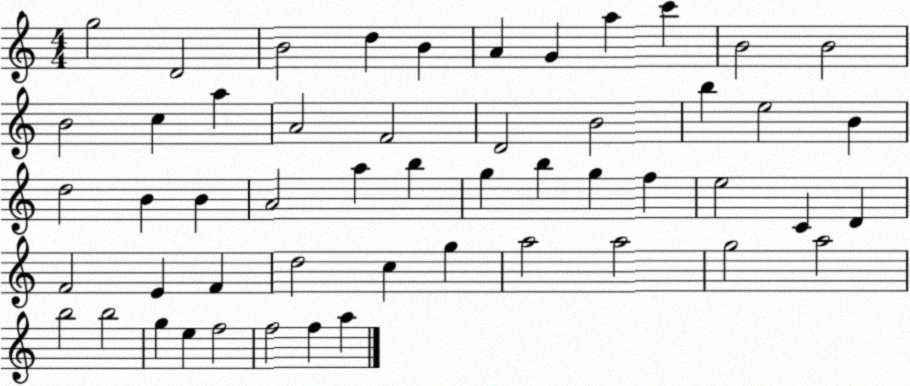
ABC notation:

X:1
T:
M:4/4
L:1/8
K:C
g4 D4 | B4 d2 B2 | A2 G2 a2 c'2 | B4 B4 |
B4 c2 a2 | A4 F4 | D4 B4 | b2 e4 B2 |
d4 B2 B2 | A4 a2 b2 | g2 b2 g2 f2 | e4 C2 D2 |
F4 E2 F2 | d4 c2 g2 | a4 a4 | g4 a4 |
b4 b4 | g2 e2 f4 | f4 f2 a2 |]